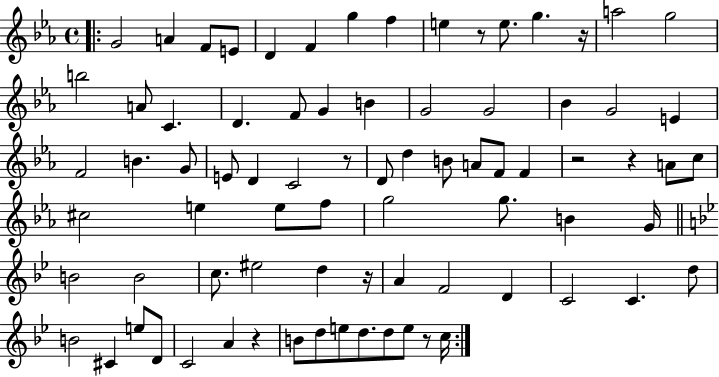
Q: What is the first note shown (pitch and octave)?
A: G4